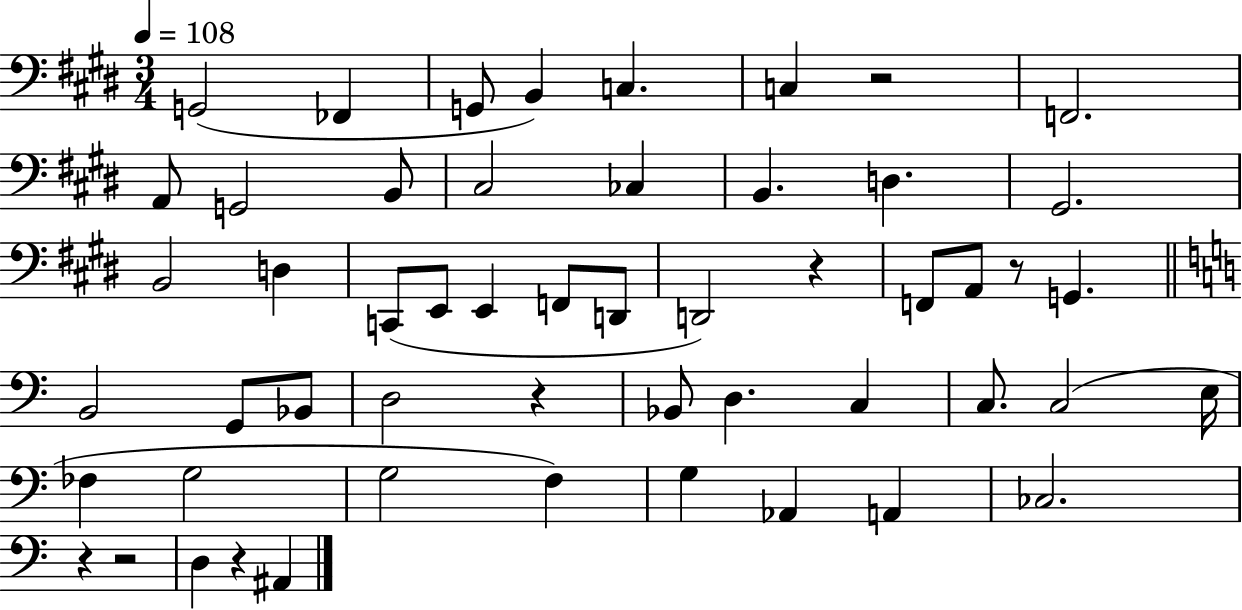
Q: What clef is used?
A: bass